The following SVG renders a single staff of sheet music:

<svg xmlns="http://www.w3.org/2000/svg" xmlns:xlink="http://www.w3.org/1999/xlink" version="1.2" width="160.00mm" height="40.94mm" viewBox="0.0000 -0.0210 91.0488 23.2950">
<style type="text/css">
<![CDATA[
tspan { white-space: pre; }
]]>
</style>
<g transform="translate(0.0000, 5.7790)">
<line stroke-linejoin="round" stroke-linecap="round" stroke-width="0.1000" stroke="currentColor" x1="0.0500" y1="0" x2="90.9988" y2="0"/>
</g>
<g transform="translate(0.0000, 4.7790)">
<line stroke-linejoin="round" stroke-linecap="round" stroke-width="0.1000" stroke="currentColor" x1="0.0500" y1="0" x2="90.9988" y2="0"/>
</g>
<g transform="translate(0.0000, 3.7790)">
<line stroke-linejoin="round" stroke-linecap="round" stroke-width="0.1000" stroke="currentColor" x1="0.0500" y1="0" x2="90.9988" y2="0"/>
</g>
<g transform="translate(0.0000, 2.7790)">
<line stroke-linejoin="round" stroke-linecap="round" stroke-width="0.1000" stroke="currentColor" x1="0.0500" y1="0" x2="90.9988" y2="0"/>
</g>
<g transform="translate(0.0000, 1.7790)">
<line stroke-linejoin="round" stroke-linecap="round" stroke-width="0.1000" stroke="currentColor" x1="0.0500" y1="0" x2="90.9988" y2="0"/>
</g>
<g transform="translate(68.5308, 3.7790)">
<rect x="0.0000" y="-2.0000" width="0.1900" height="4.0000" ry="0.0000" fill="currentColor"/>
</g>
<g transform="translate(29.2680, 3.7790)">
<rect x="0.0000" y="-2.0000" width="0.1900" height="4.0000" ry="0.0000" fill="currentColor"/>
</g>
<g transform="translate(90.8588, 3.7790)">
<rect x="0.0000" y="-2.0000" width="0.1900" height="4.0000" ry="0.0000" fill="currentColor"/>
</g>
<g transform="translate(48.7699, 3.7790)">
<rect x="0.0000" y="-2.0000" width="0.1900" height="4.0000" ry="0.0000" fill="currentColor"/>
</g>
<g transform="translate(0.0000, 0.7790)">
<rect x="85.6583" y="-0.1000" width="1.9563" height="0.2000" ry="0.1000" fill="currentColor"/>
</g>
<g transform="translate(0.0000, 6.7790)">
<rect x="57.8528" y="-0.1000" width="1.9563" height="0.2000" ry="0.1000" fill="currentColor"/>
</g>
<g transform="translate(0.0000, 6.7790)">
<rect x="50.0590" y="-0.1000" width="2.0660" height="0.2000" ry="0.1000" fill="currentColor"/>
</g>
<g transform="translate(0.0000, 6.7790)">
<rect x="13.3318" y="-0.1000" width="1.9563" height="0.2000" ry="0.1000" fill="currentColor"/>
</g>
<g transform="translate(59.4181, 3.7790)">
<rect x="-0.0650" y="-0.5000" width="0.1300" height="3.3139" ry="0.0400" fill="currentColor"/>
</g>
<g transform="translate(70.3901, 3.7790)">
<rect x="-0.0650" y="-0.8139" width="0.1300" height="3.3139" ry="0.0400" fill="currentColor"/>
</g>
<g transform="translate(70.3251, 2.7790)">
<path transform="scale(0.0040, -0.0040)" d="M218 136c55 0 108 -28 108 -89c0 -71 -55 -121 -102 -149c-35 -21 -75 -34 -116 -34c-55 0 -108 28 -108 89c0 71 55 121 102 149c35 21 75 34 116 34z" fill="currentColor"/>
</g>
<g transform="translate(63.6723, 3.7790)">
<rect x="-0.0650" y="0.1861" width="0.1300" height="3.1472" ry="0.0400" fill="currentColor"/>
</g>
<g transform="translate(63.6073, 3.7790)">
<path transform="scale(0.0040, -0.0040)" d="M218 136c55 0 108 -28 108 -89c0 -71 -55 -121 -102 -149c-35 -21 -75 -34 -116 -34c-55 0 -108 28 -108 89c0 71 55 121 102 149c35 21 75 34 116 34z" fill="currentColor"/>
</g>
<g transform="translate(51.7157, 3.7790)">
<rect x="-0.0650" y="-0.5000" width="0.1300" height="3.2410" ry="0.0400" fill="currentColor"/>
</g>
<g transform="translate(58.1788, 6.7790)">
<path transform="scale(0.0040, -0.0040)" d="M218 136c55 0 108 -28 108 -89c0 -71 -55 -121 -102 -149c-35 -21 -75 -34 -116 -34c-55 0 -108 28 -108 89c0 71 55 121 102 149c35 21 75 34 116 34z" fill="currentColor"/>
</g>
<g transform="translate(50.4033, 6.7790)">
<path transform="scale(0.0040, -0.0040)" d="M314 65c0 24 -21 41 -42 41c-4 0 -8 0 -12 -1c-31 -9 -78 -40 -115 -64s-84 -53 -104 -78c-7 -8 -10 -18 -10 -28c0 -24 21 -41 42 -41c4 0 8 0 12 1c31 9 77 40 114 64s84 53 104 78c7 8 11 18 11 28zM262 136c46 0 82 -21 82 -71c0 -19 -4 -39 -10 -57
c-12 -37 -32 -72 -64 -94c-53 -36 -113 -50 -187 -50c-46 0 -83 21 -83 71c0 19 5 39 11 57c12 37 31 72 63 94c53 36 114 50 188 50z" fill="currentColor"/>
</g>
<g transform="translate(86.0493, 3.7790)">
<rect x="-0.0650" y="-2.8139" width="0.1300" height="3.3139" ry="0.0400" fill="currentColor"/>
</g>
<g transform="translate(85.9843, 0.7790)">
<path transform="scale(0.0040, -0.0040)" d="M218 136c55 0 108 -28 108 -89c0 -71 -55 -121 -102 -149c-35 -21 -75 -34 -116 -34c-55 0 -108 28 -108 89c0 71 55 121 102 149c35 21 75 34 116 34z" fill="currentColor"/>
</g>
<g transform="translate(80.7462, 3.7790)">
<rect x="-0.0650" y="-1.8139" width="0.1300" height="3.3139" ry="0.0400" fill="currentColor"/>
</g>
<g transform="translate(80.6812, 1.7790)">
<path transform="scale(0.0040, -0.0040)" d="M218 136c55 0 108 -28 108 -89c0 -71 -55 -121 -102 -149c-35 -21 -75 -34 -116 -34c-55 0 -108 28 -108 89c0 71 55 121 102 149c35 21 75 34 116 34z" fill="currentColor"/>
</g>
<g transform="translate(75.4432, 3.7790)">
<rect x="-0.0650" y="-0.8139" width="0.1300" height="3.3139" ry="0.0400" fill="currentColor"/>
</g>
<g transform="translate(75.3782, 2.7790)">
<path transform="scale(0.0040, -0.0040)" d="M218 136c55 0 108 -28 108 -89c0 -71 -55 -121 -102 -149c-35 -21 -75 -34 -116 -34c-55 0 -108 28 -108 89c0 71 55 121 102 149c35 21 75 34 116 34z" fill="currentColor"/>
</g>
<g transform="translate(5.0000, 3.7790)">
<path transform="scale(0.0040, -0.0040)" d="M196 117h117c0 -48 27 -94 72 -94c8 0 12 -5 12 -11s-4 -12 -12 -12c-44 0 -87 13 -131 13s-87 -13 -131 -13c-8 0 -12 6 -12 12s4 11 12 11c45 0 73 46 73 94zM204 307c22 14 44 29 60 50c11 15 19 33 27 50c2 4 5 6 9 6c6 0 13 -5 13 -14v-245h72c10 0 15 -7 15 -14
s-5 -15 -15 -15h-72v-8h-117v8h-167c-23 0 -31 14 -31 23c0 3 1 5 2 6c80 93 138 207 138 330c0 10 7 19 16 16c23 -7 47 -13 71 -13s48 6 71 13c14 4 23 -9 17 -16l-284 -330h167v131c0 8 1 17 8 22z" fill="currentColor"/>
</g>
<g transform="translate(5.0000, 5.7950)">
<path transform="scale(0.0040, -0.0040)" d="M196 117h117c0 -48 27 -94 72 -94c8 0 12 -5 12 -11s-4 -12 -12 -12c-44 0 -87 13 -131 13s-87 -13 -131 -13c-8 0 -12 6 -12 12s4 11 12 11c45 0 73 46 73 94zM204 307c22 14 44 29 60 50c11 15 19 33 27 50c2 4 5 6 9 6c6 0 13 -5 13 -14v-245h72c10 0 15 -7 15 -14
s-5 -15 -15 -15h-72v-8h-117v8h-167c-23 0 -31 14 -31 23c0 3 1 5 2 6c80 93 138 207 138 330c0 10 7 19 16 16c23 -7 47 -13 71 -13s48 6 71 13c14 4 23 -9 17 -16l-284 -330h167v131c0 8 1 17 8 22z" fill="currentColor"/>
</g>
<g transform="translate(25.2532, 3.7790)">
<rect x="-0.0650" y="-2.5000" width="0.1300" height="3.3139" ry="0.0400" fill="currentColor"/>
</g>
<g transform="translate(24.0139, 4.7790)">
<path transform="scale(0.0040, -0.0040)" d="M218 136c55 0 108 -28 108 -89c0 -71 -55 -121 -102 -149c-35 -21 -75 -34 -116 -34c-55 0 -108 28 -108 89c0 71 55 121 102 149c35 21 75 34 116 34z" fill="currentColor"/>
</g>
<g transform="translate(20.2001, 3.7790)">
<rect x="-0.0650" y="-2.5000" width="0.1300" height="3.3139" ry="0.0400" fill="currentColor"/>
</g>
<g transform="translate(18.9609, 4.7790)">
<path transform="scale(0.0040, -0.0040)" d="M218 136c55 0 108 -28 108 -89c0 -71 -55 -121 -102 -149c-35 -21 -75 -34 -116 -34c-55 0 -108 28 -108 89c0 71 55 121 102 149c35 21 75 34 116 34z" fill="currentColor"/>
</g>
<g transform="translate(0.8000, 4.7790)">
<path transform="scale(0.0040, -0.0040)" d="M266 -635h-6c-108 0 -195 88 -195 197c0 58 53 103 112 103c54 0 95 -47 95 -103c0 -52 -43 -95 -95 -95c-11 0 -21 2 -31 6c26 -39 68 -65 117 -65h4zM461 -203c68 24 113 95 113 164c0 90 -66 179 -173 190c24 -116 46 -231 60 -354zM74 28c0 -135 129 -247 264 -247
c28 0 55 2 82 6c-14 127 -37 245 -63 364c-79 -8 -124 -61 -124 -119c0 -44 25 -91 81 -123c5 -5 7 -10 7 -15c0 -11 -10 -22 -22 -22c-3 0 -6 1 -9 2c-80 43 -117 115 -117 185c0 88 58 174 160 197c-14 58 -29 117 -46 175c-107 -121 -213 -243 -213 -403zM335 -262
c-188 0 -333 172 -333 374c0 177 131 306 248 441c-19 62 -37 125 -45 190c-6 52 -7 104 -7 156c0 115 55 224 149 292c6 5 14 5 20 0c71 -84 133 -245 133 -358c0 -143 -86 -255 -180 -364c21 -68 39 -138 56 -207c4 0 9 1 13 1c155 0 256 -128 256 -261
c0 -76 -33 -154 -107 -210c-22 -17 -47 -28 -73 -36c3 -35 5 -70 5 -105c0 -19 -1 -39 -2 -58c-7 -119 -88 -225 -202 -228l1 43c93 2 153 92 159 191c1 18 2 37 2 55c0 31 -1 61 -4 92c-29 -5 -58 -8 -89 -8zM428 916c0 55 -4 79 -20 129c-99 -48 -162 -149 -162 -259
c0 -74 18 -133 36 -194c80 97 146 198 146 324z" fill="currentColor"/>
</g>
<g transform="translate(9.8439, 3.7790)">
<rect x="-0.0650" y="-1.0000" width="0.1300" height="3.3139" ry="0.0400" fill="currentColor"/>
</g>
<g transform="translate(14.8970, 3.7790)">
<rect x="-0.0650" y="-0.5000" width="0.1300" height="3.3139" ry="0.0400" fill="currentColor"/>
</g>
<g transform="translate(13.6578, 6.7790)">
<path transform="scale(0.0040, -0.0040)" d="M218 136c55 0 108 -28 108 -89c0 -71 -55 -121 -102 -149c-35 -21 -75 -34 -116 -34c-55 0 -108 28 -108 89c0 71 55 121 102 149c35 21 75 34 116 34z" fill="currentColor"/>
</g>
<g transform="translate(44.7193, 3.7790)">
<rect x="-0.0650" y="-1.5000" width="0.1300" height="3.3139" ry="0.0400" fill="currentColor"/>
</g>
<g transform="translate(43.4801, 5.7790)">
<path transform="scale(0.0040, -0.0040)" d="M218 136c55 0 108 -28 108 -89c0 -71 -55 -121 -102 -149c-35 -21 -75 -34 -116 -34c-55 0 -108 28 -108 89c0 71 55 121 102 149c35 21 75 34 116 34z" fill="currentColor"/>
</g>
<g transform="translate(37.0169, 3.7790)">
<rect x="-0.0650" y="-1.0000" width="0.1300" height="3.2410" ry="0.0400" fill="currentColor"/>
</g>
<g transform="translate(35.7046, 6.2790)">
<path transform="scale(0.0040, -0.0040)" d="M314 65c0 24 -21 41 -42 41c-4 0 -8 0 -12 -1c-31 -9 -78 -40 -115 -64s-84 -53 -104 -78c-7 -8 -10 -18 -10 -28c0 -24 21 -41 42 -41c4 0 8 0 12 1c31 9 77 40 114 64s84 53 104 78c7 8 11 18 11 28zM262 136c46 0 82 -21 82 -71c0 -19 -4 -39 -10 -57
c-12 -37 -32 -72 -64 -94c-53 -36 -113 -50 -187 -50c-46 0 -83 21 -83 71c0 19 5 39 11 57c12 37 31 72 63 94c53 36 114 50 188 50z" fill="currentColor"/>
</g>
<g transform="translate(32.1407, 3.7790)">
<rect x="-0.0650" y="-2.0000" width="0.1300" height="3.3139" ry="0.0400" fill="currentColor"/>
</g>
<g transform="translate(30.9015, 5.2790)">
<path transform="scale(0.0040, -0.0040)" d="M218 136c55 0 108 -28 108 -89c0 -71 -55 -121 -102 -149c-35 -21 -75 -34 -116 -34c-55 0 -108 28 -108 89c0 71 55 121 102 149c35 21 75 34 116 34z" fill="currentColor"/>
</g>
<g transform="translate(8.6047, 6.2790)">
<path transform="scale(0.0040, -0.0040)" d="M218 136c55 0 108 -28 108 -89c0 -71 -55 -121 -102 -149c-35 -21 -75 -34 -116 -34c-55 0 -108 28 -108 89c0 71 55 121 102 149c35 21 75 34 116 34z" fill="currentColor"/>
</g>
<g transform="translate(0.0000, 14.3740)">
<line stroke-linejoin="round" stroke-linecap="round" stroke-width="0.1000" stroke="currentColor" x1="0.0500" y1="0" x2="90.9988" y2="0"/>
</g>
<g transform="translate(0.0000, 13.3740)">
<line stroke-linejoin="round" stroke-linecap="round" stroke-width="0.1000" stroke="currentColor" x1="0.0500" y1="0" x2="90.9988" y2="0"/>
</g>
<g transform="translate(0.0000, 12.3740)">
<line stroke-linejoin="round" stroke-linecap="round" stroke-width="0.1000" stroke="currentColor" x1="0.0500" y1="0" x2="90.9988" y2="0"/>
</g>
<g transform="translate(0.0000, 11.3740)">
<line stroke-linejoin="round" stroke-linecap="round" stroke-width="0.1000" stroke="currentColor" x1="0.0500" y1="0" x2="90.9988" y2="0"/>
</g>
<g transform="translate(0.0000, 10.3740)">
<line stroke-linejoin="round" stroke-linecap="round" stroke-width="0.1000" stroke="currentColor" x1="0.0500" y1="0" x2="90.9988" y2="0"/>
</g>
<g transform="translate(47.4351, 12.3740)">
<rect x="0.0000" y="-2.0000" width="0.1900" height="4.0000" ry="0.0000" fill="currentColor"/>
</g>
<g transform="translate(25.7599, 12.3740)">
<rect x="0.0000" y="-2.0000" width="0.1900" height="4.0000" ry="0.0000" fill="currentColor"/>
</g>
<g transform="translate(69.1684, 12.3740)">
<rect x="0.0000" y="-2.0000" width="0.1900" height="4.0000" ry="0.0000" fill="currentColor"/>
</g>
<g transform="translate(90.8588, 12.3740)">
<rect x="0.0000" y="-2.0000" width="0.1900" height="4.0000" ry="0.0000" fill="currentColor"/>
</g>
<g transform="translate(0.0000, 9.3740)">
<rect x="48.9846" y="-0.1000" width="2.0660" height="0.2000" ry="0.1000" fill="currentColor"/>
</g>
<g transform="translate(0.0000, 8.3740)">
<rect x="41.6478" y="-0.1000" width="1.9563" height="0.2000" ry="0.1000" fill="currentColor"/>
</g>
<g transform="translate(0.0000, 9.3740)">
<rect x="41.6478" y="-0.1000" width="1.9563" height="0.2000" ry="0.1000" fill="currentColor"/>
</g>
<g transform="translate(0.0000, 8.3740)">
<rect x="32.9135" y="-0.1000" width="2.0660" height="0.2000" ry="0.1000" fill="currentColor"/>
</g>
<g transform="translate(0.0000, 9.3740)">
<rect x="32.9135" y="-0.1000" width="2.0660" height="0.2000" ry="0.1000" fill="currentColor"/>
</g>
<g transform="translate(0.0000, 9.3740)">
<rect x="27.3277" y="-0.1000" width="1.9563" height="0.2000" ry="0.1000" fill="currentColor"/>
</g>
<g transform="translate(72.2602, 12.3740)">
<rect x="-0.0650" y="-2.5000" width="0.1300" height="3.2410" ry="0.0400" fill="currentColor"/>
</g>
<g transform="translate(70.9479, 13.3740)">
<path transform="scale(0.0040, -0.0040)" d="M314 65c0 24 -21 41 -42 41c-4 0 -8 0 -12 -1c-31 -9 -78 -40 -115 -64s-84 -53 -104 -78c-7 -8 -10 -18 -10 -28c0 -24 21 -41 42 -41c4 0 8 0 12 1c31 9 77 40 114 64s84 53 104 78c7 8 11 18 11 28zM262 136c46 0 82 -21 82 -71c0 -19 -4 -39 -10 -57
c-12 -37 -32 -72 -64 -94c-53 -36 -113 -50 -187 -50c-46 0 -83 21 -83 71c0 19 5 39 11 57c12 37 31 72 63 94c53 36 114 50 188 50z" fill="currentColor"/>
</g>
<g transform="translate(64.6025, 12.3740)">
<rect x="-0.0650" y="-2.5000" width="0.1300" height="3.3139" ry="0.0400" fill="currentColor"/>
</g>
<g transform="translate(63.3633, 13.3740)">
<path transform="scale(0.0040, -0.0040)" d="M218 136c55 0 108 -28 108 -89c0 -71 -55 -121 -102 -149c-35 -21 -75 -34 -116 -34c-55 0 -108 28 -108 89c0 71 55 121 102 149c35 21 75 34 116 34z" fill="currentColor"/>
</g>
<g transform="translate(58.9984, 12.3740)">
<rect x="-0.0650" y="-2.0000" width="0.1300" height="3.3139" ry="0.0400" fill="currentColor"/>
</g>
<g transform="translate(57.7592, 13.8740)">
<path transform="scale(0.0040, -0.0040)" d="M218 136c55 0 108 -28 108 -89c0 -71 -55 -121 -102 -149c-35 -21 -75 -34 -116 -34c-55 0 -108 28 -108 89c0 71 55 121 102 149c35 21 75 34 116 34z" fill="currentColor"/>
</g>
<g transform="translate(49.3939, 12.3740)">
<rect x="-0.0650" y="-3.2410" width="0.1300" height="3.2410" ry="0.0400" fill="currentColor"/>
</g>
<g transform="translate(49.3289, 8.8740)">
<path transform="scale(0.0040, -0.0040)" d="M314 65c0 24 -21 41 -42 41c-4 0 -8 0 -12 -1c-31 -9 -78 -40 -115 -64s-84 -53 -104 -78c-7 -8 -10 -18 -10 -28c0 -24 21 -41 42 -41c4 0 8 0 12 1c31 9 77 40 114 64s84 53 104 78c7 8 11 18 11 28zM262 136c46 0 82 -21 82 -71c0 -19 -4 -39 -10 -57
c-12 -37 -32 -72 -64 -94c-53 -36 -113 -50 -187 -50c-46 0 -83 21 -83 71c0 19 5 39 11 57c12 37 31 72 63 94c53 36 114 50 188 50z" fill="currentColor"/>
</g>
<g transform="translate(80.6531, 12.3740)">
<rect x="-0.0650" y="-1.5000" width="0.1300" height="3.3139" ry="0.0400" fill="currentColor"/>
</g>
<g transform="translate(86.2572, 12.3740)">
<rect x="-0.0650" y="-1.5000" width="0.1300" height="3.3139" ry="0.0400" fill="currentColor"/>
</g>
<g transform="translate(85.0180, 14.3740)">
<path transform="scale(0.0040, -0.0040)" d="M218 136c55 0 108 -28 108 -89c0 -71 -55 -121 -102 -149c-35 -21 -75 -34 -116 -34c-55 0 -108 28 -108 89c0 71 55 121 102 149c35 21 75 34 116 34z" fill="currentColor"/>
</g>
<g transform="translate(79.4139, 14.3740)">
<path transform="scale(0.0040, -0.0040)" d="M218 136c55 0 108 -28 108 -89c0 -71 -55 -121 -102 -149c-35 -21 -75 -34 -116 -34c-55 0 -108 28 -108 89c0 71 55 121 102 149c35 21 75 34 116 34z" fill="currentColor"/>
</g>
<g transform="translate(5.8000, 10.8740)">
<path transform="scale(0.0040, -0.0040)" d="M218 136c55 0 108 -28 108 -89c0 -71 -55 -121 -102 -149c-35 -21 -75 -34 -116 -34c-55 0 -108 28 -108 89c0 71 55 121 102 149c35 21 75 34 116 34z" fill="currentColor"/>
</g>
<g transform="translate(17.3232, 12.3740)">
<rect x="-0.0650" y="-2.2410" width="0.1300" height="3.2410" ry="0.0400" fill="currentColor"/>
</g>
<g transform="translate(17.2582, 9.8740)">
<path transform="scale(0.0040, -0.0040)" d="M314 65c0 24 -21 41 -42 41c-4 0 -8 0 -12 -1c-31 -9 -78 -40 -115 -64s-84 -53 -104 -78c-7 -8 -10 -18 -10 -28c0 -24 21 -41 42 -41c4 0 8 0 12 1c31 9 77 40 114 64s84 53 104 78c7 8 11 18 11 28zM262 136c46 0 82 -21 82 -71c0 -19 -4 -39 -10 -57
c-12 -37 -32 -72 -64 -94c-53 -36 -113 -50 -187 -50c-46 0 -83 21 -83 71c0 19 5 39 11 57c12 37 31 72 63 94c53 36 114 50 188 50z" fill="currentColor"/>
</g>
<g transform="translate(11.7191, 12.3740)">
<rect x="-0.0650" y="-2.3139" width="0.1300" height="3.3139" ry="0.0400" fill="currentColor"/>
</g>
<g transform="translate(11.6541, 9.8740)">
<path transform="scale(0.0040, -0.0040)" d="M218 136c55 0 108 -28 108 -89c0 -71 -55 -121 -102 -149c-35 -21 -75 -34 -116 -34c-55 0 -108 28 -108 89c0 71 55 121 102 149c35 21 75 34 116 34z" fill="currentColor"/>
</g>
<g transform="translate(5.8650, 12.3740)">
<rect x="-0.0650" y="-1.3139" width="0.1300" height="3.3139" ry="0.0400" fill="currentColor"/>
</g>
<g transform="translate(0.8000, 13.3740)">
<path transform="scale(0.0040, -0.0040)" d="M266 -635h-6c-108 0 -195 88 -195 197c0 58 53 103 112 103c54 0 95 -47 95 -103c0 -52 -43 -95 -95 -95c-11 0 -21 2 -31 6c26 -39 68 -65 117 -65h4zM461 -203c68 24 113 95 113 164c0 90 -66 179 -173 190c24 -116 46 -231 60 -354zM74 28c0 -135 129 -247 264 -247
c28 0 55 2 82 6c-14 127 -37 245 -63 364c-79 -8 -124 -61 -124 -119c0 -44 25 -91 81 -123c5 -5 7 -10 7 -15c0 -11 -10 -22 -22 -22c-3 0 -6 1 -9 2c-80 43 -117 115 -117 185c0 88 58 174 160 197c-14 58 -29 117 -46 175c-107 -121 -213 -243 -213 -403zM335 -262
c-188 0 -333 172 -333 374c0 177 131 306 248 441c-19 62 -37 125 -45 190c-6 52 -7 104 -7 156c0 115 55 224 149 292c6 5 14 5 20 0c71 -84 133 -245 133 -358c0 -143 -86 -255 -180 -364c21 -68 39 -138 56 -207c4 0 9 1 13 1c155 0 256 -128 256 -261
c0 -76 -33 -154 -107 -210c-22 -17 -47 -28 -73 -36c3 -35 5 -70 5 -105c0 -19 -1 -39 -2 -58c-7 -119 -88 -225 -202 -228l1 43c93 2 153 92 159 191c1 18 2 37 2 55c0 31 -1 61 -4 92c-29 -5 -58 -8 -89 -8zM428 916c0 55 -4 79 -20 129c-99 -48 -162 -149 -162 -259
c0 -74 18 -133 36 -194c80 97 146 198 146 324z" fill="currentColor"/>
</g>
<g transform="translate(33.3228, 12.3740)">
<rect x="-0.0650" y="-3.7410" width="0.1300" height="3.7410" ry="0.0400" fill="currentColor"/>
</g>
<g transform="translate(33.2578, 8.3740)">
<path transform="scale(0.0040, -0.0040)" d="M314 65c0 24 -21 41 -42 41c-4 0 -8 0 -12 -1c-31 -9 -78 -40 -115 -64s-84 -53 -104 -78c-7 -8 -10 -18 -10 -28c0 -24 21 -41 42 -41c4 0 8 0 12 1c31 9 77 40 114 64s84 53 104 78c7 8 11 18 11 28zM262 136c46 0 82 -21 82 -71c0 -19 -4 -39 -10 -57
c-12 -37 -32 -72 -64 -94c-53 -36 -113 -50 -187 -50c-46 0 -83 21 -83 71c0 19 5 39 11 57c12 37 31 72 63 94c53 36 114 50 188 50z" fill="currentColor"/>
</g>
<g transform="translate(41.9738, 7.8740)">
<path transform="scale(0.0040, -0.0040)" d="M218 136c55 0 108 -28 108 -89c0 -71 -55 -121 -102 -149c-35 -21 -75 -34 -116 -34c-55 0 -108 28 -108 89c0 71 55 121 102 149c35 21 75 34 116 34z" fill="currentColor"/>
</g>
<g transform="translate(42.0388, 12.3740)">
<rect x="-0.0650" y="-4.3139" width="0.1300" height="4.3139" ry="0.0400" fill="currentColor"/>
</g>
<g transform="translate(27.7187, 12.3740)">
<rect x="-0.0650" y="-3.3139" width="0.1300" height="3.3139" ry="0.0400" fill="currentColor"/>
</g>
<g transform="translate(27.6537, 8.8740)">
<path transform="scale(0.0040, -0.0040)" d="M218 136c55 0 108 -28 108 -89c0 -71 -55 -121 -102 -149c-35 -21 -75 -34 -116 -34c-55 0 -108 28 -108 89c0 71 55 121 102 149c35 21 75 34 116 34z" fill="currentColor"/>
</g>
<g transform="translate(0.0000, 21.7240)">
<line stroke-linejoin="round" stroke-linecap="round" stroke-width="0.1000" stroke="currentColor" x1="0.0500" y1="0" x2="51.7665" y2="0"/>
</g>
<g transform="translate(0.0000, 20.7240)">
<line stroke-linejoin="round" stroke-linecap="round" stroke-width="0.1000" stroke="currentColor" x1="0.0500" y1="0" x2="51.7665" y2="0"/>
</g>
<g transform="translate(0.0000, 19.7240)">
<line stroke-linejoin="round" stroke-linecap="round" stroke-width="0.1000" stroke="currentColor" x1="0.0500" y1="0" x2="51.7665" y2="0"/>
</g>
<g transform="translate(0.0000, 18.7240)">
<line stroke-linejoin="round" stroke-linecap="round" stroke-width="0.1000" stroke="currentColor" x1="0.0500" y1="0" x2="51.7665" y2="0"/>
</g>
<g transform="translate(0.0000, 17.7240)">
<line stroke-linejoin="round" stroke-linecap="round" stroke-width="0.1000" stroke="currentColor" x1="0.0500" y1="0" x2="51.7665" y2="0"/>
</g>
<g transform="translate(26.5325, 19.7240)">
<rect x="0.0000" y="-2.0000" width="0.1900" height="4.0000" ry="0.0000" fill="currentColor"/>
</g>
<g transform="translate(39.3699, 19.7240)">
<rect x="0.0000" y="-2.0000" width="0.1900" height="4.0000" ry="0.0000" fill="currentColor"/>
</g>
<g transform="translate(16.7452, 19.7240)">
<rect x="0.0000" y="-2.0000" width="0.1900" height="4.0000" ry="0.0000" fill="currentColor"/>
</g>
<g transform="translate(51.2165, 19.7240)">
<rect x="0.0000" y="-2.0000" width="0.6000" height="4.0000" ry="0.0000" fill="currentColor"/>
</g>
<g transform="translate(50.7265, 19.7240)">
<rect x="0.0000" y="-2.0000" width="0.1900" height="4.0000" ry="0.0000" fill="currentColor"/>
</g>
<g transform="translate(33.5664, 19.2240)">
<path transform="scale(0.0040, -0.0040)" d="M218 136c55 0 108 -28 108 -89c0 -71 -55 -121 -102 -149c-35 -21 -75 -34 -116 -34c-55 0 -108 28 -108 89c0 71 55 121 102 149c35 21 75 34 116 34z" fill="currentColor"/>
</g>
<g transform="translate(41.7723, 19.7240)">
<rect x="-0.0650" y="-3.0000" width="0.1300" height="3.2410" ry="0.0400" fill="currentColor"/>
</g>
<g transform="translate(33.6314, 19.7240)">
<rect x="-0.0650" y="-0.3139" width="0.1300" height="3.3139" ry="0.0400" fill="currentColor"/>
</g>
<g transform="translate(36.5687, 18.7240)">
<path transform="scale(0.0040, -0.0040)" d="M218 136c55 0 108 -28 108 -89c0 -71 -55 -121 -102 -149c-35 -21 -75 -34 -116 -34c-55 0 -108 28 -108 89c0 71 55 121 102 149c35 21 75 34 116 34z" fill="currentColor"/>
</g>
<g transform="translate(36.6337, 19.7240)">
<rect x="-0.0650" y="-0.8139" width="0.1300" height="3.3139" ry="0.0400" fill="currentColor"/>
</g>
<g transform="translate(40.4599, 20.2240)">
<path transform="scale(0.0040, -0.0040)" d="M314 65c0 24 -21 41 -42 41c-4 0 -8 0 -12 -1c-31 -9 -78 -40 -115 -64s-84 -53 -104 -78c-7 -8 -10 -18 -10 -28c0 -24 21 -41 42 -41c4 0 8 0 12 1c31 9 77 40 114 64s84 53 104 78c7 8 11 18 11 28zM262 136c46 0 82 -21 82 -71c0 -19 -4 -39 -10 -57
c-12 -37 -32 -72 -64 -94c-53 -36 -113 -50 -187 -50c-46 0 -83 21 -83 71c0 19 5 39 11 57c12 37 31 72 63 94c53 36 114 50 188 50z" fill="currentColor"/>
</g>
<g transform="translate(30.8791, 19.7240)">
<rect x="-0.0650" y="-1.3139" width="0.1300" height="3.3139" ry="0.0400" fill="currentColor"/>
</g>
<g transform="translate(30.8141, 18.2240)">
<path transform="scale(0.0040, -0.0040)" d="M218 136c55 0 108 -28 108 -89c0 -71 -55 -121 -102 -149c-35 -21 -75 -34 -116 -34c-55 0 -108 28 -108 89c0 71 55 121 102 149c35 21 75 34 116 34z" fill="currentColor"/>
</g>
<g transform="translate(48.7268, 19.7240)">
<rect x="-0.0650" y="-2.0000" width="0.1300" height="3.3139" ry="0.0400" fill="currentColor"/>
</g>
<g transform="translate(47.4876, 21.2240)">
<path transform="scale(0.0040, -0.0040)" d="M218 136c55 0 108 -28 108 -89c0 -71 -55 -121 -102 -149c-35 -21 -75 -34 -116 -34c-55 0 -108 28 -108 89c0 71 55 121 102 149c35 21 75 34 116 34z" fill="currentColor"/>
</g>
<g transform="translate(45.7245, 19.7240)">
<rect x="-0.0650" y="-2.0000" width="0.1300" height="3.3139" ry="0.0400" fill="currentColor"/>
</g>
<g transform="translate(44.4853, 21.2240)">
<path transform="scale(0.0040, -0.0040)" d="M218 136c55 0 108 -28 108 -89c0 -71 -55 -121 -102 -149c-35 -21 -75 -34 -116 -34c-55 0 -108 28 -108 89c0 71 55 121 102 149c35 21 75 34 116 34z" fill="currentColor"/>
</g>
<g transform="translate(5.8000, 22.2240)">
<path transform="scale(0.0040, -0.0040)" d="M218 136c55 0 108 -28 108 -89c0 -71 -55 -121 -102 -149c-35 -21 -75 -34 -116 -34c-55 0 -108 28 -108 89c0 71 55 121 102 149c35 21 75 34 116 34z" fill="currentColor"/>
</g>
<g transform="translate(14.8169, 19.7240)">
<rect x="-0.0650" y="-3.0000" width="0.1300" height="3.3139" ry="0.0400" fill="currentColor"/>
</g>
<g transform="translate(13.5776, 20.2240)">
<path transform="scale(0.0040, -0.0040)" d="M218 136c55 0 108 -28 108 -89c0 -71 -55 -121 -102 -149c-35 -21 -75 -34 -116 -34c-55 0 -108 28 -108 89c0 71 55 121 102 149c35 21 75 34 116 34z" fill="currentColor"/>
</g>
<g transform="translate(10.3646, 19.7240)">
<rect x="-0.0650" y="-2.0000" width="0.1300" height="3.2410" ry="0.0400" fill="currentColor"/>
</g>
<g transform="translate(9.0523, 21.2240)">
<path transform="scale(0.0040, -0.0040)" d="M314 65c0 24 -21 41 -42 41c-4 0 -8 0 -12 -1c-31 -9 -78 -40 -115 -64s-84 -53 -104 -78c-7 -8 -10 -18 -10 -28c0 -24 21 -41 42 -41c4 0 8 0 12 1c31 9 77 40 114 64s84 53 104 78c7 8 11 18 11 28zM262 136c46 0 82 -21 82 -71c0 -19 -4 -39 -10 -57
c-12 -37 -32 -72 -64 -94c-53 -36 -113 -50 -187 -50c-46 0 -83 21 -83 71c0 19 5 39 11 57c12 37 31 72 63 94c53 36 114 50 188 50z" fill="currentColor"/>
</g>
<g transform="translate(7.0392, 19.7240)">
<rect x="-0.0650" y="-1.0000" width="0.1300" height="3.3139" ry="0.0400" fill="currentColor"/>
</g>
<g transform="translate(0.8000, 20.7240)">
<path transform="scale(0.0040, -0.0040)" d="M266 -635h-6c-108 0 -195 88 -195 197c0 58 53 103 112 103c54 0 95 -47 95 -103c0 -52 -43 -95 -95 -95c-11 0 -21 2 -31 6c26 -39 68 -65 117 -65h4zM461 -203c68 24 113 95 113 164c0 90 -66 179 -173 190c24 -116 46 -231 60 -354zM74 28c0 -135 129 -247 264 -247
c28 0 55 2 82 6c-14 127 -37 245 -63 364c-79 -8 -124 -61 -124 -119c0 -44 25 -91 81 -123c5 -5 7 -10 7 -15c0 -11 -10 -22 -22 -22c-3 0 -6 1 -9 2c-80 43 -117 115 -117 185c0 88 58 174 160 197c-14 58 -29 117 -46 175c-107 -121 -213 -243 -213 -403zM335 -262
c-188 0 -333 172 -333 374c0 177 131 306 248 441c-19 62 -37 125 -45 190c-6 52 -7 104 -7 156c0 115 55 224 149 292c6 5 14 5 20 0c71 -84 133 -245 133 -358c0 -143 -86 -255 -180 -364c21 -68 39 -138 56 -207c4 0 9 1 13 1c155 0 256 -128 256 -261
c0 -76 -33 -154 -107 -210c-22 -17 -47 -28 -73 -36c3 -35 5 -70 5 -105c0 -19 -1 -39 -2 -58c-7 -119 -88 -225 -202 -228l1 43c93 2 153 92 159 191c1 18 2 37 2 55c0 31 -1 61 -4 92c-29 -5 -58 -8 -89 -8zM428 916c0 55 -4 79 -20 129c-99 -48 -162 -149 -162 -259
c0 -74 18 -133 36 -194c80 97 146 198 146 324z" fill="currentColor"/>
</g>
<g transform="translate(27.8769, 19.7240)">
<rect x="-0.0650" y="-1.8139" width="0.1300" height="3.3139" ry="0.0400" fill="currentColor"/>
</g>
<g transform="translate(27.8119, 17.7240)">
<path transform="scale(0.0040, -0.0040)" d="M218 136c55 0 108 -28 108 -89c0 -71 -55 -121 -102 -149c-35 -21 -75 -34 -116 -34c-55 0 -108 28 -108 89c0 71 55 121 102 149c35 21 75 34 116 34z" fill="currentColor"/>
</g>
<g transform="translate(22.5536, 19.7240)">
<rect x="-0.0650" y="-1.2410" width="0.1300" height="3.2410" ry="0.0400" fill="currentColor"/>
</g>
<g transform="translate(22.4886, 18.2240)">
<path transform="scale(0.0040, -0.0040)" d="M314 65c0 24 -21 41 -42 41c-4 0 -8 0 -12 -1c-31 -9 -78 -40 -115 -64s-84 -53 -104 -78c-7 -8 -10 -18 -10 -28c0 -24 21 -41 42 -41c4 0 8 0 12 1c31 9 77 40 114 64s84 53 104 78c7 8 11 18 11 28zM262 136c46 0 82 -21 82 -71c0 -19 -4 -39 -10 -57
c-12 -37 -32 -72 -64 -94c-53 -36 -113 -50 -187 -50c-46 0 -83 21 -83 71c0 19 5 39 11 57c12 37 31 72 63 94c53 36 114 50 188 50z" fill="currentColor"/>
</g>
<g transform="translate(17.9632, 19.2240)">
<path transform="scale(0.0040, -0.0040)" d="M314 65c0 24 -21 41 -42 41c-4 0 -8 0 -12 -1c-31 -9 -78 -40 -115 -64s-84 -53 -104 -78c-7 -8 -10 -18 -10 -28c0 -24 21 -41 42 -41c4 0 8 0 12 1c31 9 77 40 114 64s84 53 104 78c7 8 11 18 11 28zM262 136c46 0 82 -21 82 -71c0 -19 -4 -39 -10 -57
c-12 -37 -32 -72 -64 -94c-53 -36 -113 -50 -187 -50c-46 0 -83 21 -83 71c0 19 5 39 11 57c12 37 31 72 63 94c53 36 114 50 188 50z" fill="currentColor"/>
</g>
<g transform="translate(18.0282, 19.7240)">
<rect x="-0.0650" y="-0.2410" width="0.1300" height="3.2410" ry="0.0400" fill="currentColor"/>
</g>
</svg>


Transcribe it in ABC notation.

X:1
T:
M:4/4
L:1/8
K:C
D2 C2 G2 G2 | F2 D4 E2 | C4 C2 B2 | d2 d2 f2 a2 |
e2 g2 g4 | b2 c'4 d'2 | b4 F2 G2 | G4 E2 E2 |
D2 F4 A2 | c4 e4 | f2 e2 c2 d2 | A4 F2 F2 |]